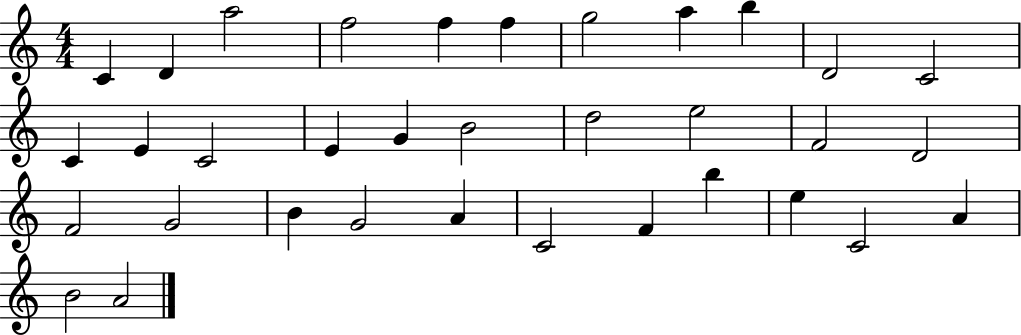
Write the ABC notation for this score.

X:1
T:
M:4/4
L:1/8
K:C
C2 D2 a4 | f4 f2 f2 | g4 a2 b2 | D4 C4 |
C2 E2 C4 | E2 G2 B4 | d4 e4 | F4 D4 |
F4 G4 | B2 G4 A2 | C4 F2 b2 | e2 C4 A2 |
B4 A4 |]